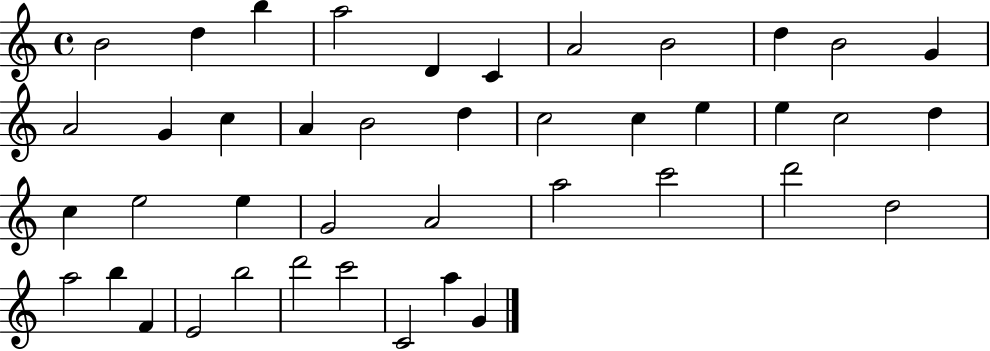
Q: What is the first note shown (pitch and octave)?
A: B4